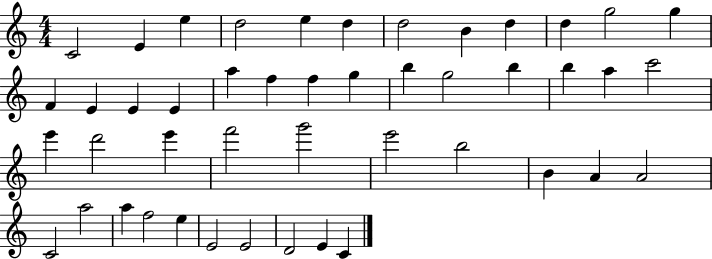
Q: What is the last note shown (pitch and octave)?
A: C4